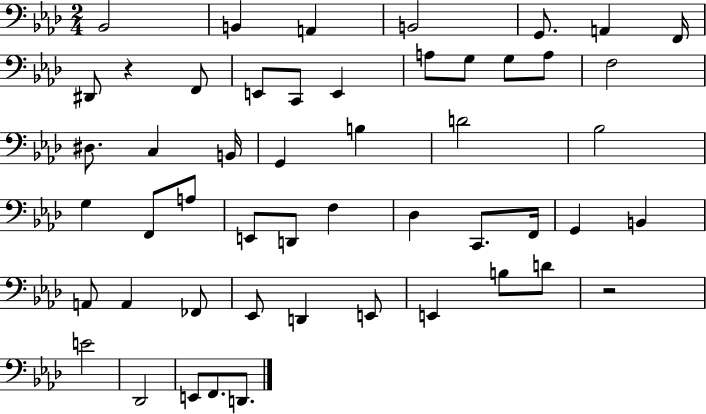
{
  \clef bass
  \numericTimeSignature
  \time 2/4
  \key aes \major
  bes,2 | b,4 a,4 | b,2 | g,8. a,4 f,16 | \break dis,8 r4 f,8 | e,8 c,8 e,4 | a8 g8 g8 a8 | f2 | \break dis8. c4 b,16 | g,4 b4 | d'2 | bes2 | \break g4 f,8 a8 | e,8 d,8 f4 | des4 c,8. f,16 | g,4 b,4 | \break a,8 a,4 fes,8 | ees,8 d,4 e,8 | e,4 b8 d'8 | r2 | \break e'2 | des,2 | e,8 f,8. d,8. | \bar "|."
}